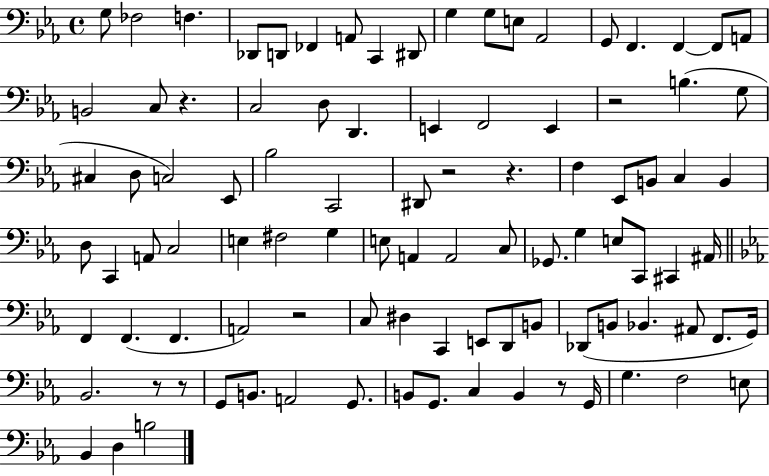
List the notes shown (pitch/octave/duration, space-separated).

G3/e Fb3/h F3/q. Db2/e D2/e Fb2/q A2/e C2/q D#2/e G3/q G3/e E3/e Ab2/h G2/e F2/q. F2/q F2/e A2/e B2/h C3/e R/q. C3/h D3/e D2/q. E2/q F2/h E2/q R/h B3/q. G3/e C#3/q D3/e C3/h Eb2/e Bb3/h C2/h D#2/e R/h R/q. F3/q Eb2/e B2/e C3/q B2/q D3/e C2/q A2/e C3/h E3/q F#3/h G3/q E3/e A2/q A2/h C3/e Gb2/e. G3/q E3/e C2/e C#2/q A#2/s F2/q F2/q. F2/q. A2/h R/h C3/e D#3/q C2/q E2/e D2/e B2/e Db2/e B2/e Bb2/q. A#2/e F2/e. G2/s Bb2/h. R/e R/e G2/e B2/e. A2/h G2/e. B2/e G2/e. C3/q B2/q R/e G2/s G3/q. F3/h E3/e Bb2/q D3/q B3/h